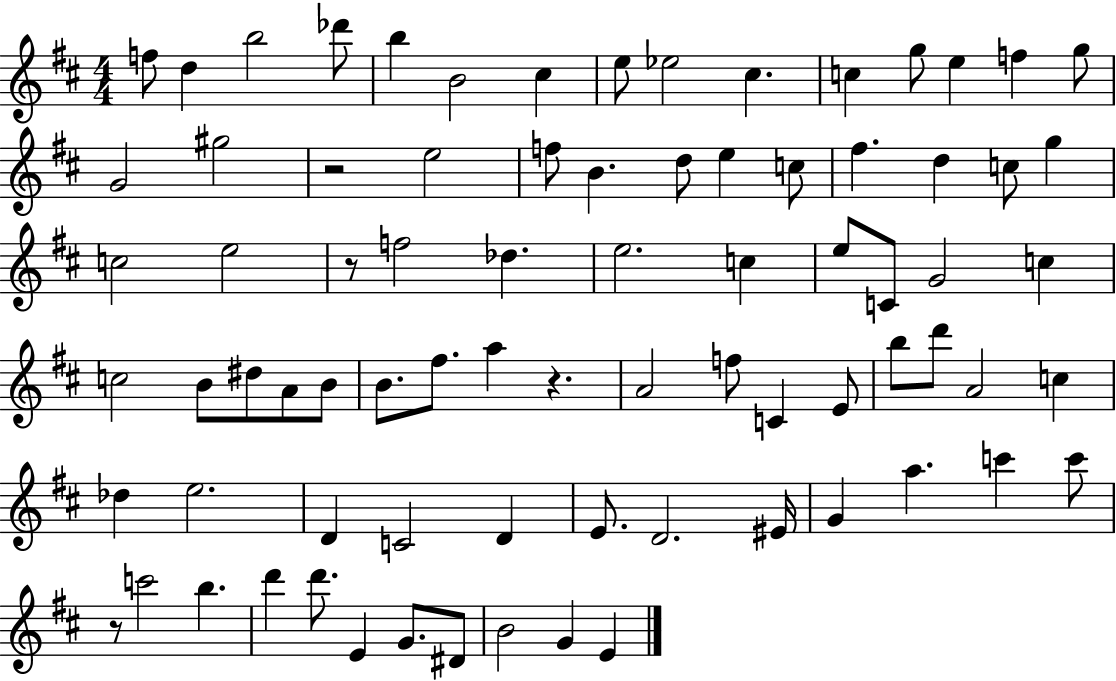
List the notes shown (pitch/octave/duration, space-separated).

F5/e D5/q B5/h Db6/e B5/q B4/h C#5/q E5/e Eb5/h C#5/q. C5/q G5/e E5/q F5/q G5/e G4/h G#5/h R/h E5/h F5/e B4/q. D5/e E5/q C5/e F#5/q. D5/q C5/e G5/q C5/h E5/h R/e F5/h Db5/q. E5/h. C5/q E5/e C4/e G4/h C5/q C5/h B4/e D#5/e A4/e B4/e B4/e. F#5/e. A5/q R/q. A4/h F5/e C4/q E4/e B5/e D6/e A4/h C5/q Db5/q E5/h. D4/q C4/h D4/q E4/e. D4/h. E#4/s G4/q A5/q. C6/q C6/e R/e C6/h B5/q. D6/q D6/e. E4/q G4/e. D#4/e B4/h G4/q E4/q